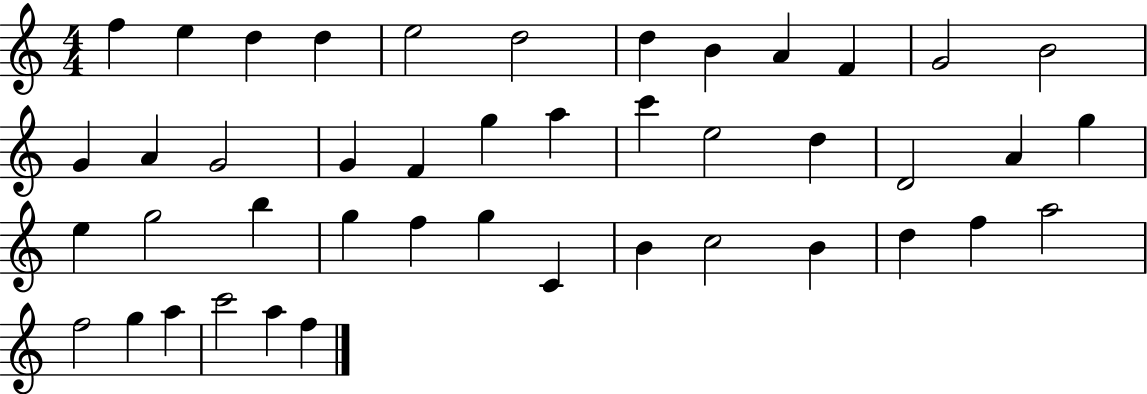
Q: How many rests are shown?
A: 0